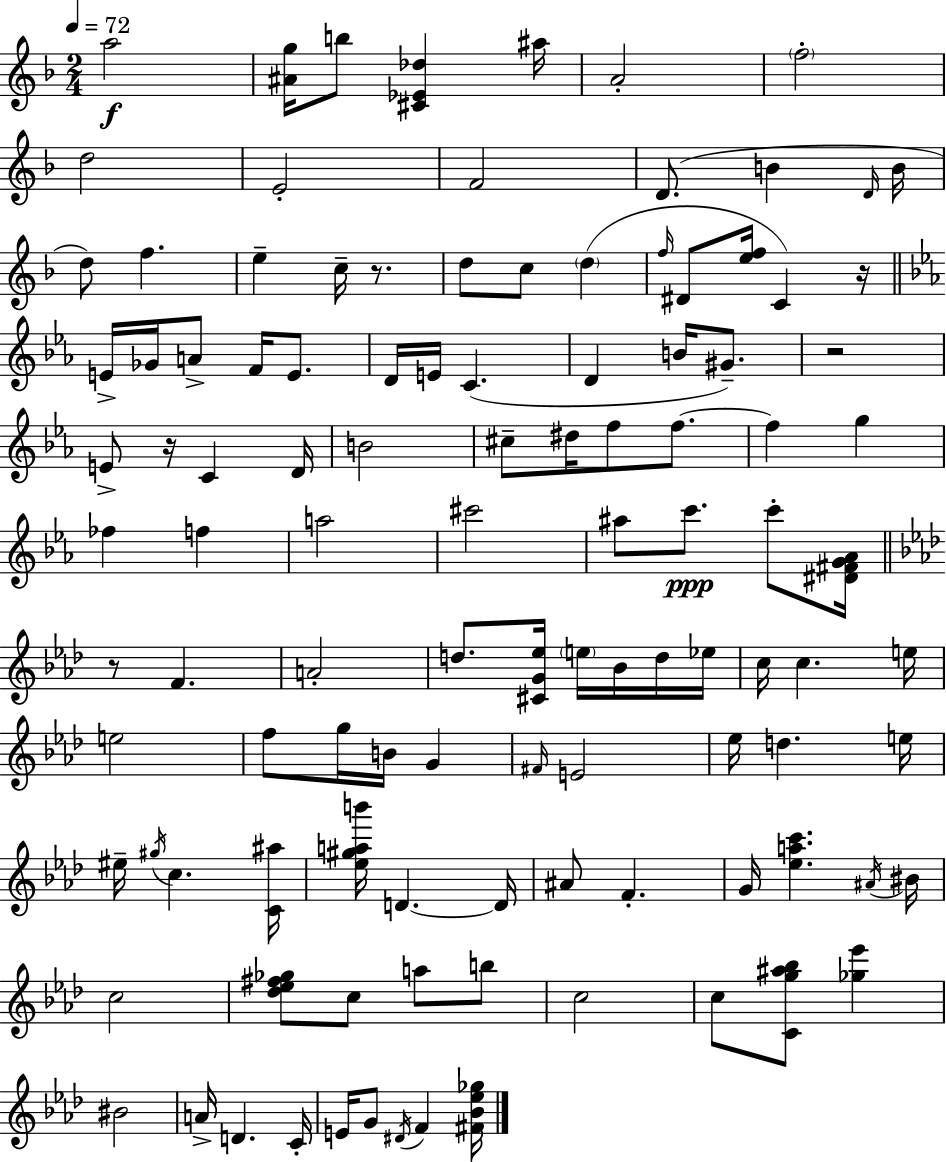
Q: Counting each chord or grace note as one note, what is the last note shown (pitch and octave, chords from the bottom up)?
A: [F#4,Bb4,Eb5,Gb5]